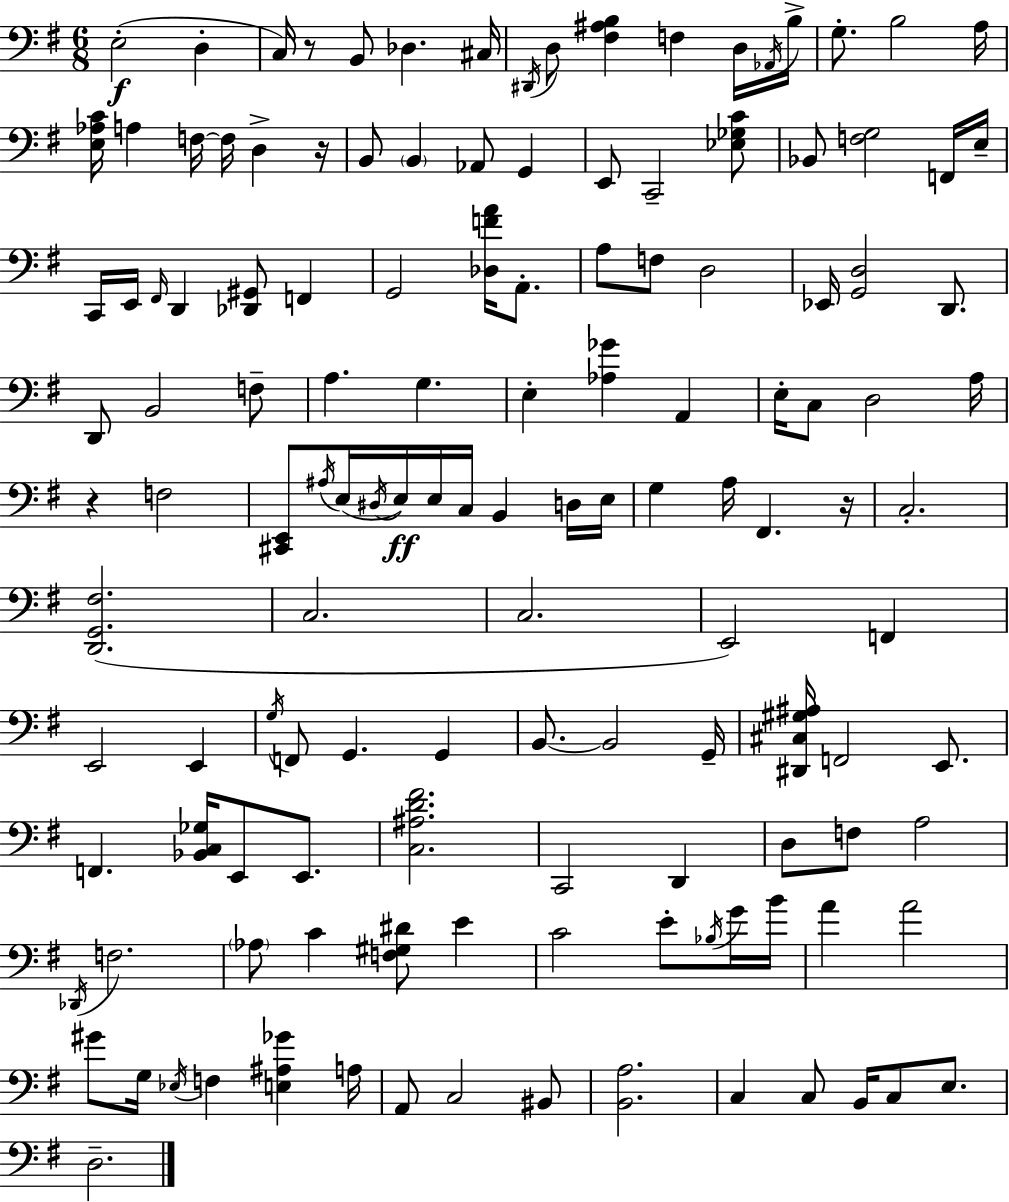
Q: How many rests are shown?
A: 4